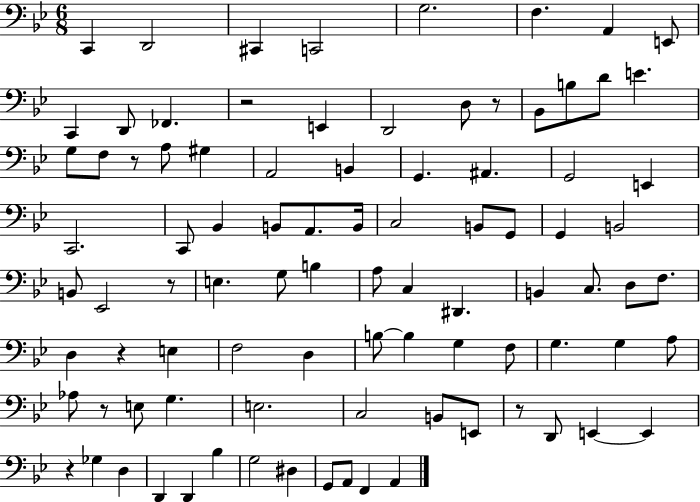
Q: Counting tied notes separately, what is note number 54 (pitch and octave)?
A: F3